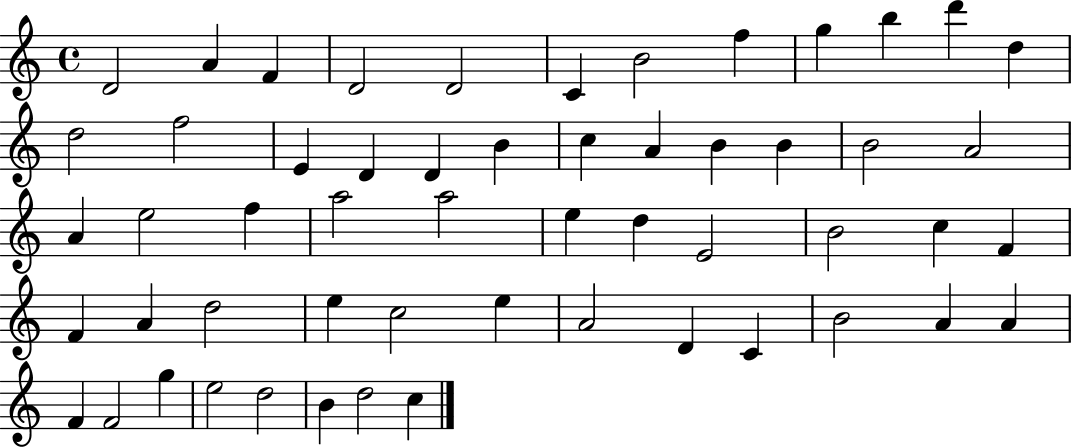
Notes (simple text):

D4/h A4/q F4/q D4/h D4/h C4/q B4/h F5/q G5/q B5/q D6/q D5/q D5/h F5/h E4/q D4/q D4/q B4/q C5/q A4/q B4/q B4/q B4/h A4/h A4/q E5/h F5/q A5/h A5/h E5/q D5/q E4/h B4/h C5/q F4/q F4/q A4/q D5/h E5/q C5/h E5/q A4/h D4/q C4/q B4/h A4/q A4/q F4/q F4/h G5/q E5/h D5/h B4/q D5/h C5/q